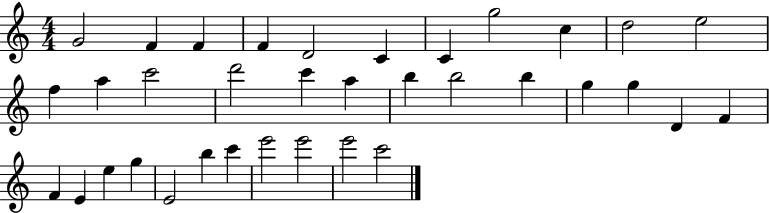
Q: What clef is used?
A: treble